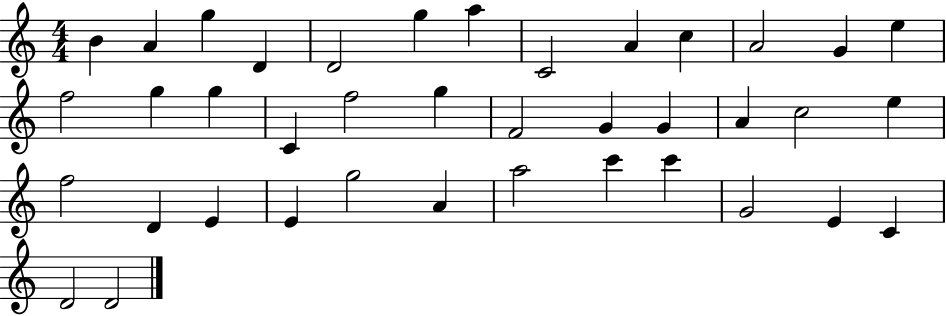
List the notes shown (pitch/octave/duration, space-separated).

B4/q A4/q G5/q D4/q D4/h G5/q A5/q C4/h A4/q C5/q A4/h G4/q E5/q F5/h G5/q G5/q C4/q F5/h G5/q F4/h G4/q G4/q A4/q C5/h E5/q F5/h D4/q E4/q E4/q G5/h A4/q A5/h C6/q C6/q G4/h E4/q C4/q D4/h D4/h